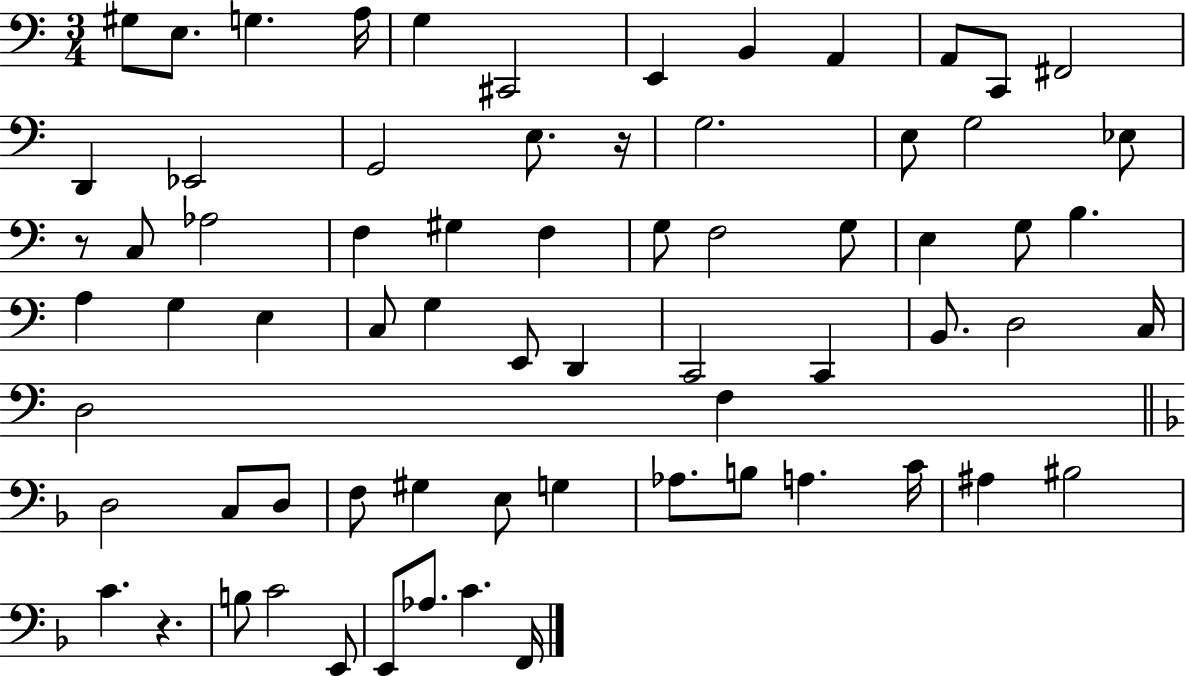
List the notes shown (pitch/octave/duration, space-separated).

G#3/e E3/e. G3/q. A3/s G3/q C#2/h E2/q B2/q A2/q A2/e C2/e F#2/h D2/q Eb2/h G2/h E3/e. R/s G3/h. E3/e G3/h Eb3/e R/e C3/e Ab3/h F3/q G#3/q F3/q G3/e F3/h G3/e E3/q G3/e B3/q. A3/q G3/q E3/q C3/e G3/q E2/e D2/q C2/h C2/q B2/e. D3/h C3/s D3/h F3/q D3/h C3/e D3/e F3/e G#3/q E3/e G3/q Ab3/e. B3/e A3/q. C4/s A#3/q B#3/h C4/q. R/q. B3/e C4/h E2/e E2/e Ab3/e. C4/q. F2/s